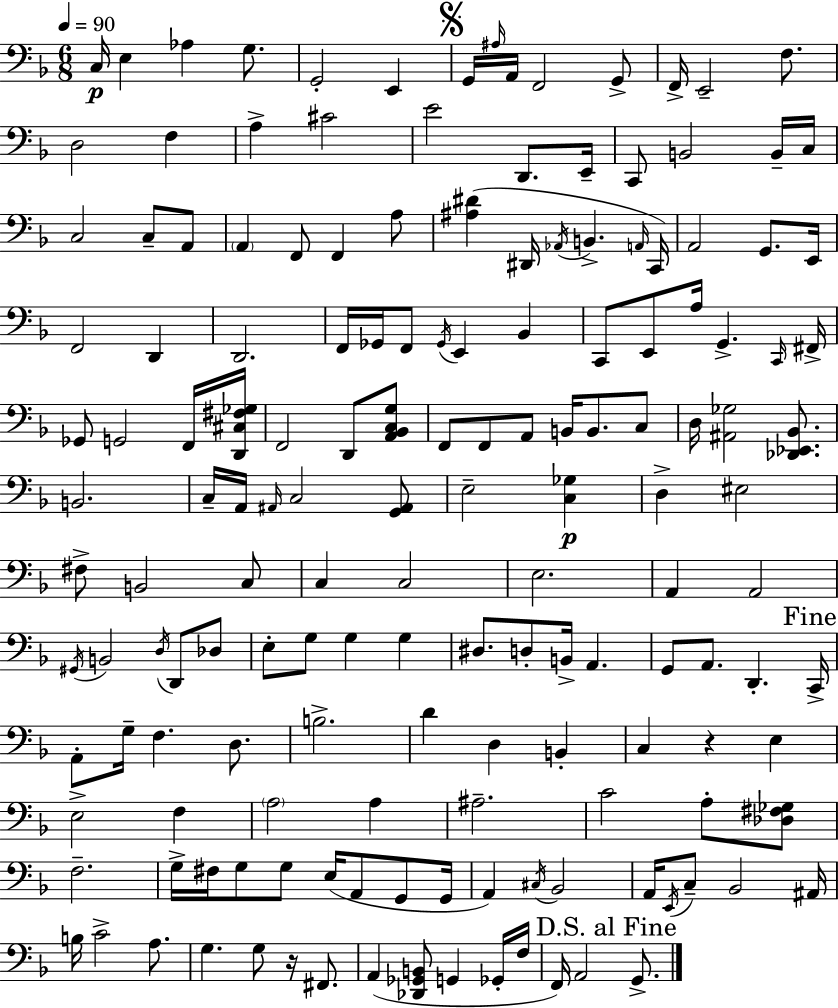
{
  \clef bass
  \numericTimeSignature
  \time 6/8
  \key d \minor
  \tempo 4 = 90
  c16\p e4 aes4 g8. | g,2-. e,4 | \mark \markup { \musicglyph "scripts.segno" } g,16 \grace { ais16 } a,16 f,2 g,8-> | f,16-> e,2-- f8. | \break d2 f4 | a4-> cis'2 | e'2 d,8. e,16-- | c,8 b,2 b,16-- c16 | \break c2 c8-- a,8 | \parenthesize a,4 f,8 f,4 a8 | <ais dis'>4( dis,16 \acciaccatura { aes,16 } b,4.-> \grace { a,16 } c,16) | a,2 g,8. e,16 | \break f,2 d,4 | d,2. | f,16 ges,16 f,8 \acciaccatura { ges,16 } e,4 bes,4 | c,8 e,8 a16 g,4.-> \grace { c,16 } fis,16-> | \break ges,8 g,2 f,16 <d, cis fis ges>16 | f,2 d,8 <a, bes, c g>8 | f,8 f,8 a,8 b,16 b,8. c8 | d16 <ais, ges>2 <des, ees, bes,>8. | \break b,2. | c16-- a,16 \grace { ais,16 } c2 <g, ais,>8 | e2-- <c ges>4\p | d4-> eis2 | \break fis8-> b,2 c8 | c4 c2 | e2. | a,4 a,2 | \break \acciaccatura { gis,16 } b,2 \acciaccatura { d16 } d,8 des8 | e8-. g8 g4 g4 | dis8. d8-. b,16-> a,4. | g,8 a,8. d,4.-. c,16-> | \break \once \override Score.RehearsalMark.break-visibility = #begin-of-line-invisible \once \override Score.RehearsalMark.self-alignment-X = #RIGHT \mark "Fine" a,8-. g16-- f4. d8. | b2.-> | d'4 d4 b,4-. | c4 r4 e4 | \break e2-> f4 | \parenthesize a2 a4 | ais2.-- | c'2 a8-. <des fis ges>8 | \break f2.-- | g16-> fis16 g8 g8 e16( a,8 g,8 g,16 | a,4) \acciaccatura { cis16 } bes,2 | a,16 \acciaccatura { e,16 } c8-- bes,2 ais,16 | \break b16 c'2-> a8. | g4. g8 r16 fis,8. | a,4( <des, ges, b,>8 g,4 ges,16-. f16 | f,16) a,2 g,8.-> | \break \once \override Score.RehearsalMark.break-visibility = #begin-of-line-invisible \once \override Score.RehearsalMark.self-alignment-X = #RIGHT \mark "D.S. al Fine" \bar "|."
}